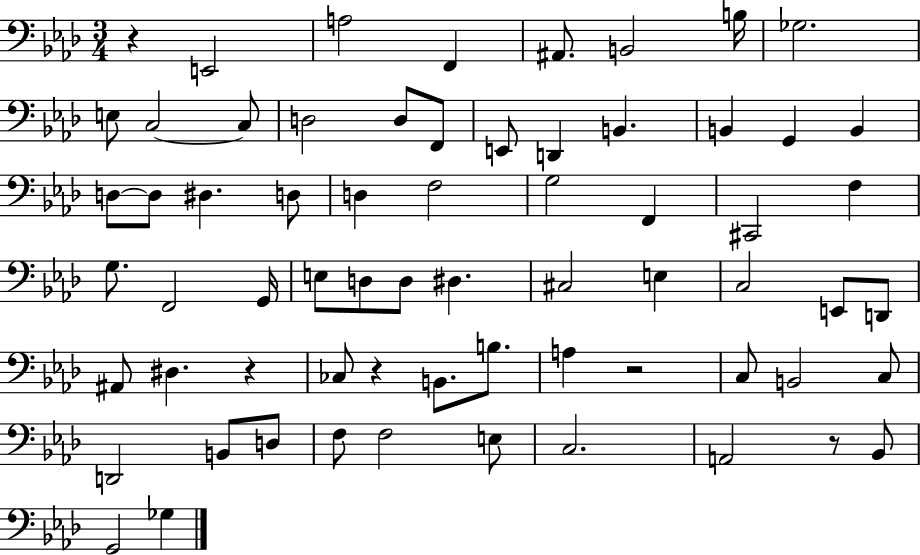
R/q E2/h A3/h F2/q A#2/e. B2/h B3/s Gb3/h. E3/e C3/h C3/e D3/h D3/e F2/e E2/e D2/q B2/q. B2/q G2/q B2/q D3/e D3/e D#3/q. D3/e D3/q F3/h G3/h F2/q C#2/h F3/q G3/e. F2/h G2/s E3/e D3/e D3/e D#3/q. C#3/h E3/q C3/h E2/e D2/e A#2/e D#3/q. R/q Cb3/e R/q B2/e. B3/e. A3/q R/h C3/e B2/h C3/e D2/h B2/e D3/e F3/e F3/h E3/e C3/h. A2/h R/e Bb2/e G2/h Gb3/q